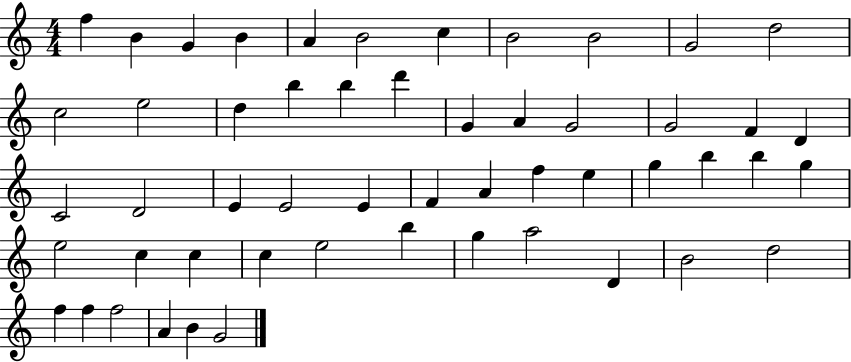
{
  \clef treble
  \numericTimeSignature
  \time 4/4
  \key c \major
  f''4 b'4 g'4 b'4 | a'4 b'2 c''4 | b'2 b'2 | g'2 d''2 | \break c''2 e''2 | d''4 b''4 b''4 d'''4 | g'4 a'4 g'2 | g'2 f'4 d'4 | \break c'2 d'2 | e'4 e'2 e'4 | f'4 a'4 f''4 e''4 | g''4 b''4 b''4 g''4 | \break e''2 c''4 c''4 | c''4 e''2 b''4 | g''4 a''2 d'4 | b'2 d''2 | \break f''4 f''4 f''2 | a'4 b'4 g'2 | \bar "|."
}